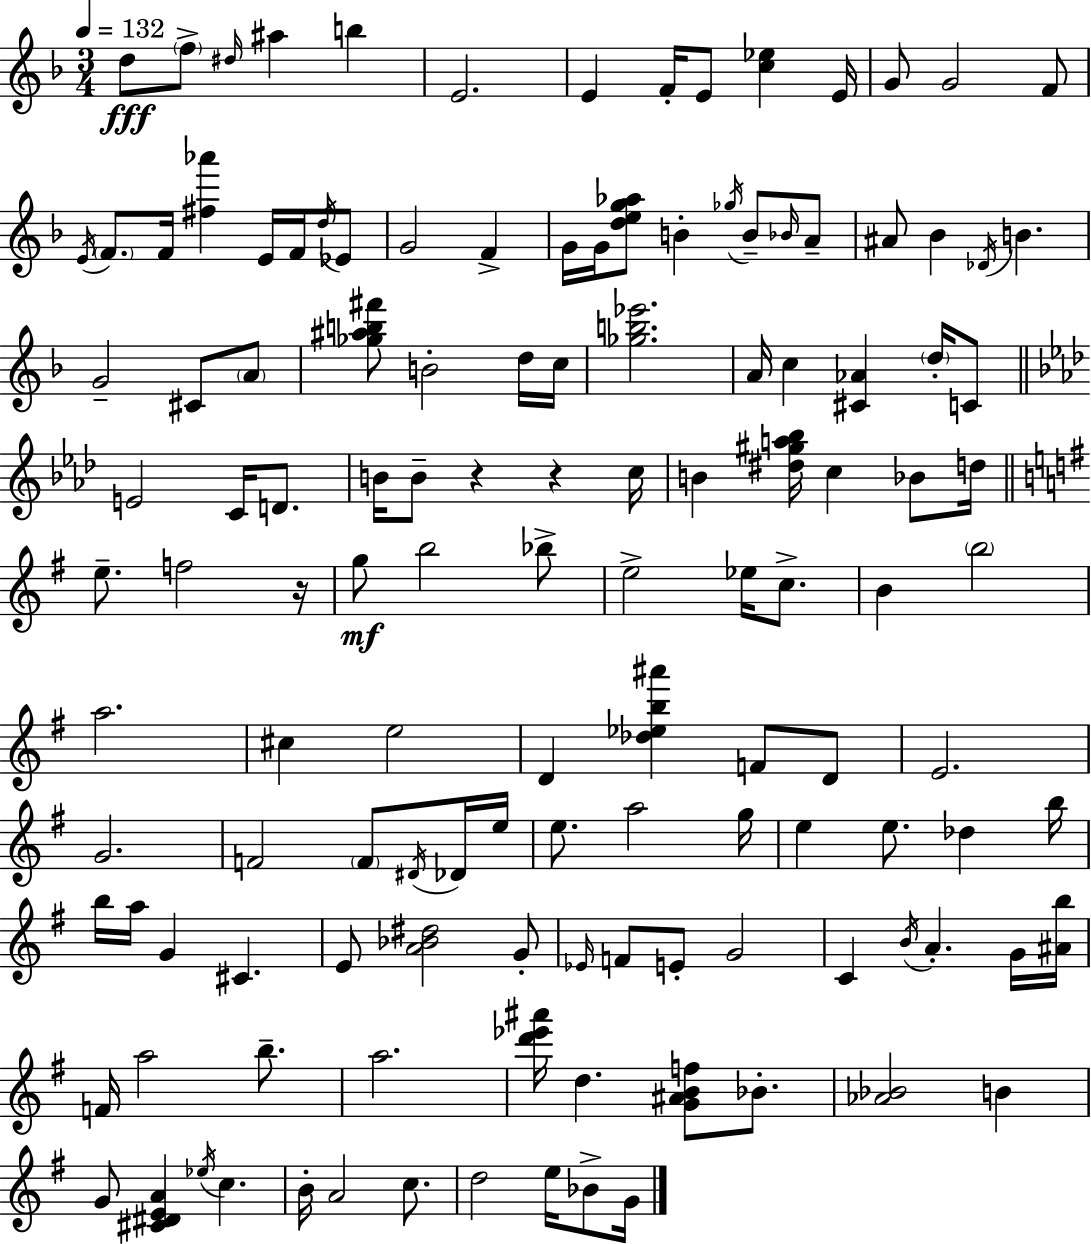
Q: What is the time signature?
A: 3/4